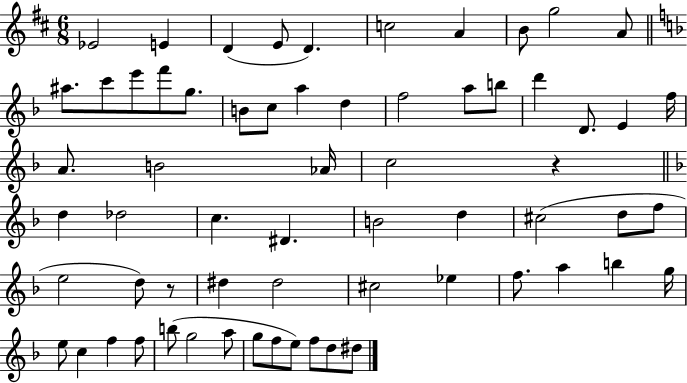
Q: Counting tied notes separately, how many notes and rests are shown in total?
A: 64